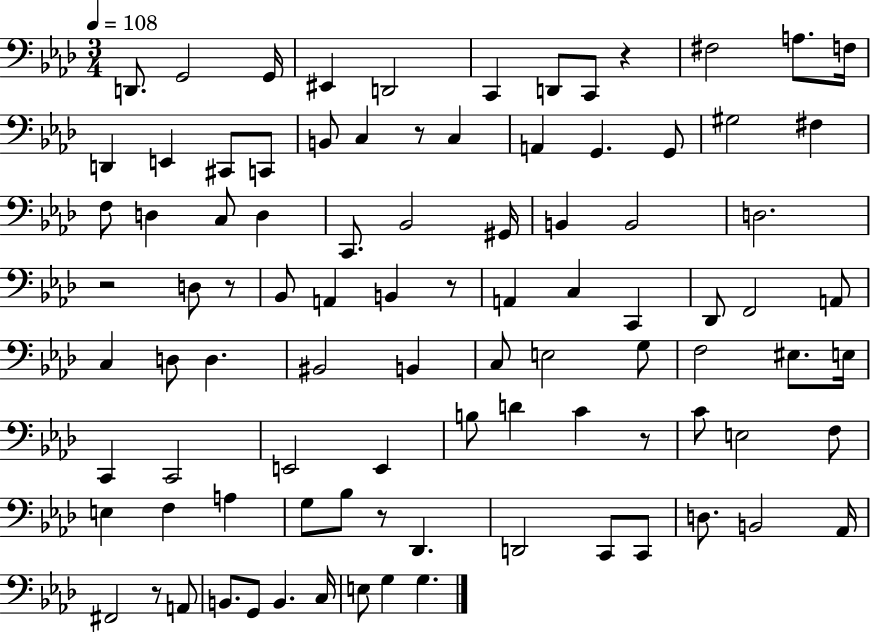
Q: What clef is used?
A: bass